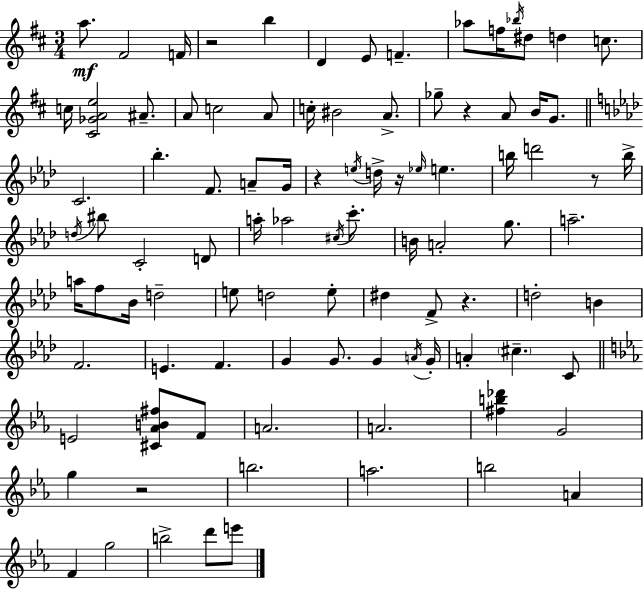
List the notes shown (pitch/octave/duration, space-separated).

A5/e. F#4/h F4/s R/h B5/q D4/q E4/e F4/q. Ab5/e F5/s {Bb5/s} D#5/e D5/q C5/e. C5/s [C#4,Gb4,A4,E5]/h A#4/e. A4/e C5/h A4/e C5/s B#4/h A4/e. Gb5/e R/q A4/e B4/s G4/e. C4/h. Bb5/q. F4/e. A4/e G4/s R/q {E5/s} D5/s R/s {Eb5/s} E5/q. B5/s D6/h R/e B5/s {D5/s} B#5/e C4/h D4/e A5/s Ab5/h {C#5/s} C6/e. B4/s A4/h G5/e. A5/h. A5/s F5/e Bb4/s D5/h E5/e D5/h E5/e D#5/q F4/e R/q. D5/h B4/q F4/h. E4/q. F4/q. G4/q G4/e. G4/q {A4/s} G4/s A4/q C#5/q. C4/e E4/h [C#4,Ab4,B4,F#5]/e F4/e A4/h. A4/h. [F#5,B5,Db6]/q G4/h G5/q R/h B5/h. A5/h. B5/h A4/q F4/q G5/h B5/h D6/e E6/e